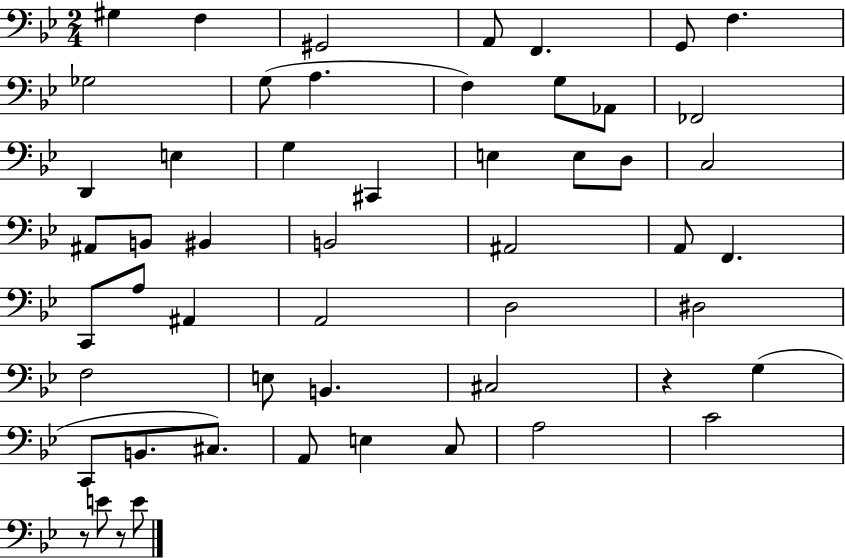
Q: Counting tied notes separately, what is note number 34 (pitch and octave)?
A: D3